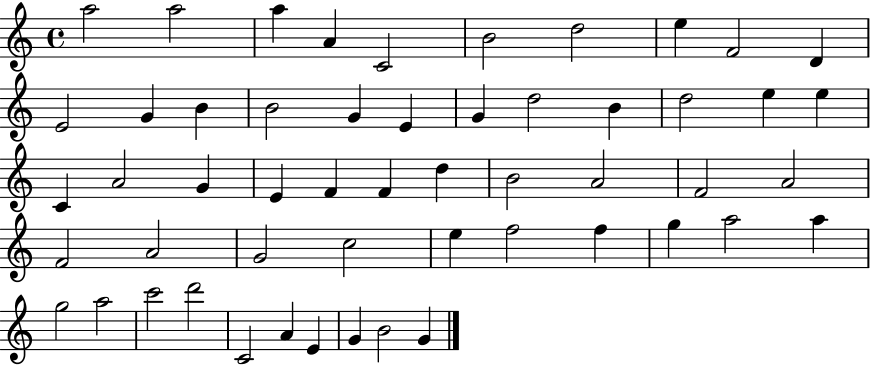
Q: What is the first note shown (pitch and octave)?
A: A5